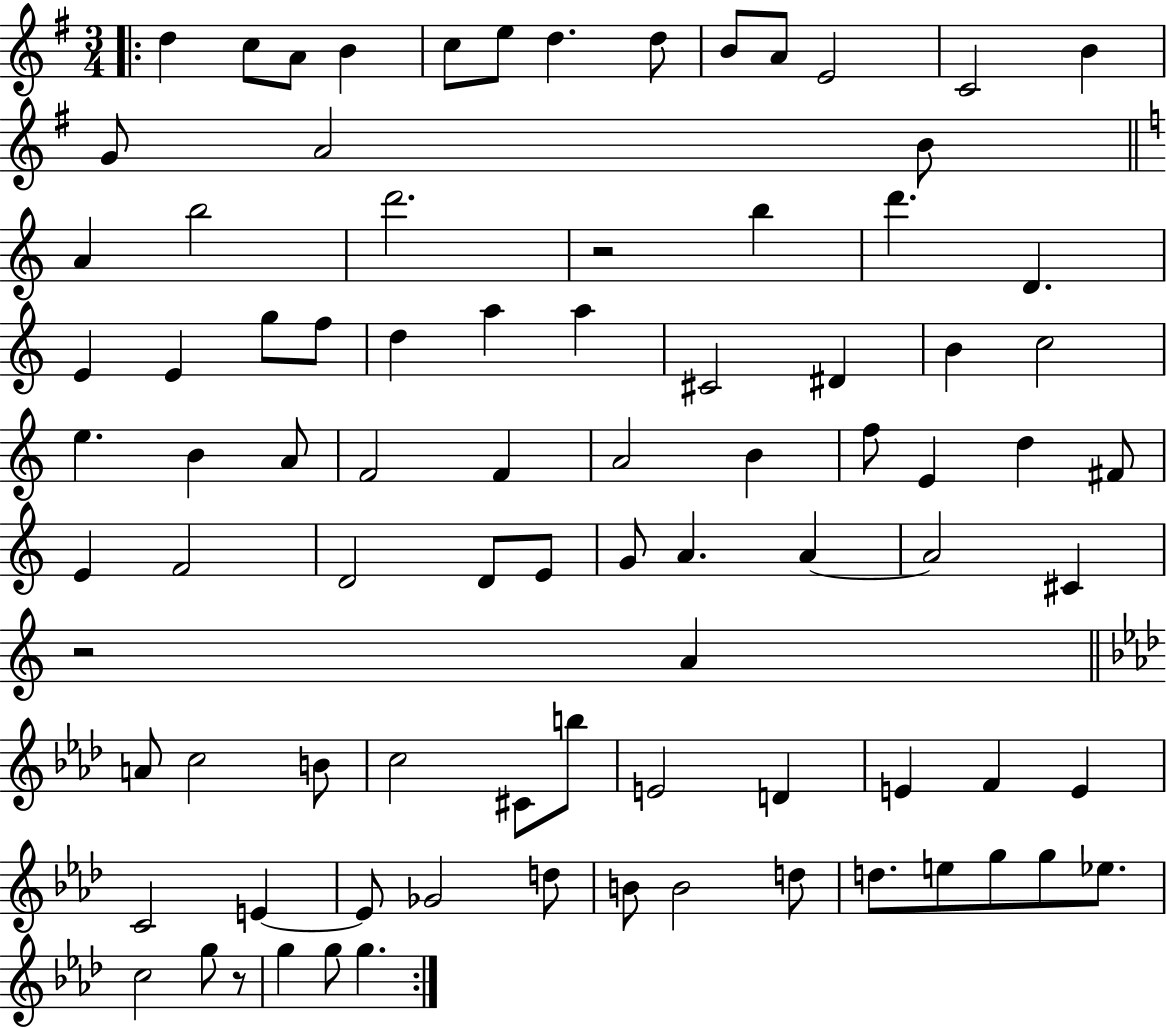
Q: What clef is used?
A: treble